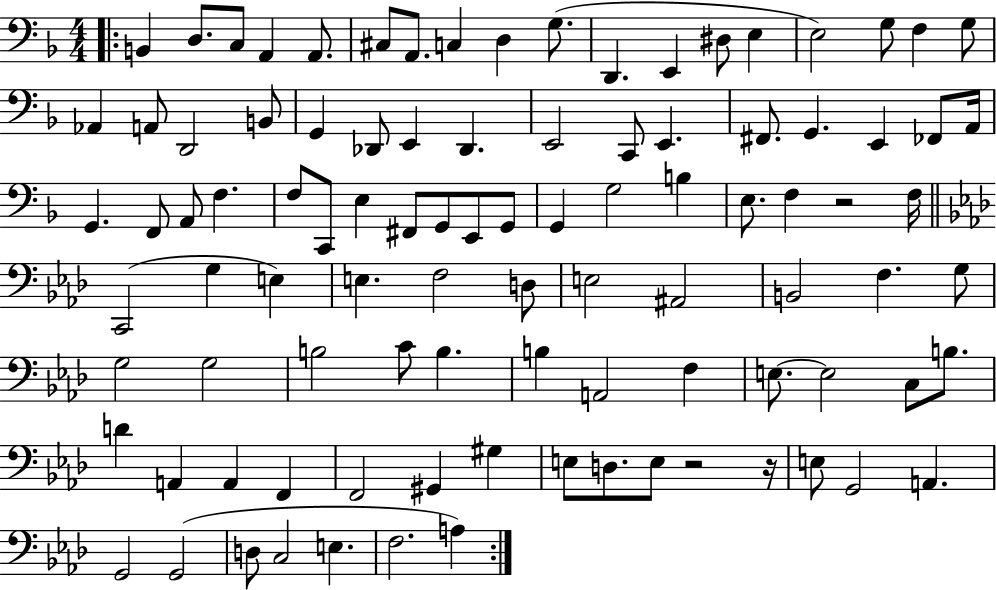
{
  \clef bass
  \numericTimeSignature
  \time 4/4
  \key f \major
  \repeat volta 2 { \bar ".|:" b,4 d8. c8 a,4 a,8. | cis8 a,8. c4 d4 g8.( | d,4. e,4 dis8 e4 | e2) g8 f4 g8 | \break aes,4 a,8 d,2 b,8 | g,4 des,8 e,4 des,4. | e,2 c,8 e,4. | fis,8. g,4. e,4 fes,8 a,16 | \break g,4. f,8 a,8 f4. | f8 c,8 e4 fis,8 g,8 e,8 g,8 | g,4 g2 b4 | e8. f4 r2 f16 | \break \bar "||" \break \key f \minor c,2( g4 e4) | e4. f2 d8 | e2 ais,2 | b,2 f4. g8 | \break g2 g2 | b2 c'8 b4. | b4 a,2 f4 | e8.~ e2 c8 b8. | \break d'4 a,4 a,4 f,4 | f,2 gis,4 gis4 | e8 d8. e8 r2 r16 | e8 g,2 a,4. | \break g,2 g,2( | d8 c2 e4. | f2. a4) | }
}